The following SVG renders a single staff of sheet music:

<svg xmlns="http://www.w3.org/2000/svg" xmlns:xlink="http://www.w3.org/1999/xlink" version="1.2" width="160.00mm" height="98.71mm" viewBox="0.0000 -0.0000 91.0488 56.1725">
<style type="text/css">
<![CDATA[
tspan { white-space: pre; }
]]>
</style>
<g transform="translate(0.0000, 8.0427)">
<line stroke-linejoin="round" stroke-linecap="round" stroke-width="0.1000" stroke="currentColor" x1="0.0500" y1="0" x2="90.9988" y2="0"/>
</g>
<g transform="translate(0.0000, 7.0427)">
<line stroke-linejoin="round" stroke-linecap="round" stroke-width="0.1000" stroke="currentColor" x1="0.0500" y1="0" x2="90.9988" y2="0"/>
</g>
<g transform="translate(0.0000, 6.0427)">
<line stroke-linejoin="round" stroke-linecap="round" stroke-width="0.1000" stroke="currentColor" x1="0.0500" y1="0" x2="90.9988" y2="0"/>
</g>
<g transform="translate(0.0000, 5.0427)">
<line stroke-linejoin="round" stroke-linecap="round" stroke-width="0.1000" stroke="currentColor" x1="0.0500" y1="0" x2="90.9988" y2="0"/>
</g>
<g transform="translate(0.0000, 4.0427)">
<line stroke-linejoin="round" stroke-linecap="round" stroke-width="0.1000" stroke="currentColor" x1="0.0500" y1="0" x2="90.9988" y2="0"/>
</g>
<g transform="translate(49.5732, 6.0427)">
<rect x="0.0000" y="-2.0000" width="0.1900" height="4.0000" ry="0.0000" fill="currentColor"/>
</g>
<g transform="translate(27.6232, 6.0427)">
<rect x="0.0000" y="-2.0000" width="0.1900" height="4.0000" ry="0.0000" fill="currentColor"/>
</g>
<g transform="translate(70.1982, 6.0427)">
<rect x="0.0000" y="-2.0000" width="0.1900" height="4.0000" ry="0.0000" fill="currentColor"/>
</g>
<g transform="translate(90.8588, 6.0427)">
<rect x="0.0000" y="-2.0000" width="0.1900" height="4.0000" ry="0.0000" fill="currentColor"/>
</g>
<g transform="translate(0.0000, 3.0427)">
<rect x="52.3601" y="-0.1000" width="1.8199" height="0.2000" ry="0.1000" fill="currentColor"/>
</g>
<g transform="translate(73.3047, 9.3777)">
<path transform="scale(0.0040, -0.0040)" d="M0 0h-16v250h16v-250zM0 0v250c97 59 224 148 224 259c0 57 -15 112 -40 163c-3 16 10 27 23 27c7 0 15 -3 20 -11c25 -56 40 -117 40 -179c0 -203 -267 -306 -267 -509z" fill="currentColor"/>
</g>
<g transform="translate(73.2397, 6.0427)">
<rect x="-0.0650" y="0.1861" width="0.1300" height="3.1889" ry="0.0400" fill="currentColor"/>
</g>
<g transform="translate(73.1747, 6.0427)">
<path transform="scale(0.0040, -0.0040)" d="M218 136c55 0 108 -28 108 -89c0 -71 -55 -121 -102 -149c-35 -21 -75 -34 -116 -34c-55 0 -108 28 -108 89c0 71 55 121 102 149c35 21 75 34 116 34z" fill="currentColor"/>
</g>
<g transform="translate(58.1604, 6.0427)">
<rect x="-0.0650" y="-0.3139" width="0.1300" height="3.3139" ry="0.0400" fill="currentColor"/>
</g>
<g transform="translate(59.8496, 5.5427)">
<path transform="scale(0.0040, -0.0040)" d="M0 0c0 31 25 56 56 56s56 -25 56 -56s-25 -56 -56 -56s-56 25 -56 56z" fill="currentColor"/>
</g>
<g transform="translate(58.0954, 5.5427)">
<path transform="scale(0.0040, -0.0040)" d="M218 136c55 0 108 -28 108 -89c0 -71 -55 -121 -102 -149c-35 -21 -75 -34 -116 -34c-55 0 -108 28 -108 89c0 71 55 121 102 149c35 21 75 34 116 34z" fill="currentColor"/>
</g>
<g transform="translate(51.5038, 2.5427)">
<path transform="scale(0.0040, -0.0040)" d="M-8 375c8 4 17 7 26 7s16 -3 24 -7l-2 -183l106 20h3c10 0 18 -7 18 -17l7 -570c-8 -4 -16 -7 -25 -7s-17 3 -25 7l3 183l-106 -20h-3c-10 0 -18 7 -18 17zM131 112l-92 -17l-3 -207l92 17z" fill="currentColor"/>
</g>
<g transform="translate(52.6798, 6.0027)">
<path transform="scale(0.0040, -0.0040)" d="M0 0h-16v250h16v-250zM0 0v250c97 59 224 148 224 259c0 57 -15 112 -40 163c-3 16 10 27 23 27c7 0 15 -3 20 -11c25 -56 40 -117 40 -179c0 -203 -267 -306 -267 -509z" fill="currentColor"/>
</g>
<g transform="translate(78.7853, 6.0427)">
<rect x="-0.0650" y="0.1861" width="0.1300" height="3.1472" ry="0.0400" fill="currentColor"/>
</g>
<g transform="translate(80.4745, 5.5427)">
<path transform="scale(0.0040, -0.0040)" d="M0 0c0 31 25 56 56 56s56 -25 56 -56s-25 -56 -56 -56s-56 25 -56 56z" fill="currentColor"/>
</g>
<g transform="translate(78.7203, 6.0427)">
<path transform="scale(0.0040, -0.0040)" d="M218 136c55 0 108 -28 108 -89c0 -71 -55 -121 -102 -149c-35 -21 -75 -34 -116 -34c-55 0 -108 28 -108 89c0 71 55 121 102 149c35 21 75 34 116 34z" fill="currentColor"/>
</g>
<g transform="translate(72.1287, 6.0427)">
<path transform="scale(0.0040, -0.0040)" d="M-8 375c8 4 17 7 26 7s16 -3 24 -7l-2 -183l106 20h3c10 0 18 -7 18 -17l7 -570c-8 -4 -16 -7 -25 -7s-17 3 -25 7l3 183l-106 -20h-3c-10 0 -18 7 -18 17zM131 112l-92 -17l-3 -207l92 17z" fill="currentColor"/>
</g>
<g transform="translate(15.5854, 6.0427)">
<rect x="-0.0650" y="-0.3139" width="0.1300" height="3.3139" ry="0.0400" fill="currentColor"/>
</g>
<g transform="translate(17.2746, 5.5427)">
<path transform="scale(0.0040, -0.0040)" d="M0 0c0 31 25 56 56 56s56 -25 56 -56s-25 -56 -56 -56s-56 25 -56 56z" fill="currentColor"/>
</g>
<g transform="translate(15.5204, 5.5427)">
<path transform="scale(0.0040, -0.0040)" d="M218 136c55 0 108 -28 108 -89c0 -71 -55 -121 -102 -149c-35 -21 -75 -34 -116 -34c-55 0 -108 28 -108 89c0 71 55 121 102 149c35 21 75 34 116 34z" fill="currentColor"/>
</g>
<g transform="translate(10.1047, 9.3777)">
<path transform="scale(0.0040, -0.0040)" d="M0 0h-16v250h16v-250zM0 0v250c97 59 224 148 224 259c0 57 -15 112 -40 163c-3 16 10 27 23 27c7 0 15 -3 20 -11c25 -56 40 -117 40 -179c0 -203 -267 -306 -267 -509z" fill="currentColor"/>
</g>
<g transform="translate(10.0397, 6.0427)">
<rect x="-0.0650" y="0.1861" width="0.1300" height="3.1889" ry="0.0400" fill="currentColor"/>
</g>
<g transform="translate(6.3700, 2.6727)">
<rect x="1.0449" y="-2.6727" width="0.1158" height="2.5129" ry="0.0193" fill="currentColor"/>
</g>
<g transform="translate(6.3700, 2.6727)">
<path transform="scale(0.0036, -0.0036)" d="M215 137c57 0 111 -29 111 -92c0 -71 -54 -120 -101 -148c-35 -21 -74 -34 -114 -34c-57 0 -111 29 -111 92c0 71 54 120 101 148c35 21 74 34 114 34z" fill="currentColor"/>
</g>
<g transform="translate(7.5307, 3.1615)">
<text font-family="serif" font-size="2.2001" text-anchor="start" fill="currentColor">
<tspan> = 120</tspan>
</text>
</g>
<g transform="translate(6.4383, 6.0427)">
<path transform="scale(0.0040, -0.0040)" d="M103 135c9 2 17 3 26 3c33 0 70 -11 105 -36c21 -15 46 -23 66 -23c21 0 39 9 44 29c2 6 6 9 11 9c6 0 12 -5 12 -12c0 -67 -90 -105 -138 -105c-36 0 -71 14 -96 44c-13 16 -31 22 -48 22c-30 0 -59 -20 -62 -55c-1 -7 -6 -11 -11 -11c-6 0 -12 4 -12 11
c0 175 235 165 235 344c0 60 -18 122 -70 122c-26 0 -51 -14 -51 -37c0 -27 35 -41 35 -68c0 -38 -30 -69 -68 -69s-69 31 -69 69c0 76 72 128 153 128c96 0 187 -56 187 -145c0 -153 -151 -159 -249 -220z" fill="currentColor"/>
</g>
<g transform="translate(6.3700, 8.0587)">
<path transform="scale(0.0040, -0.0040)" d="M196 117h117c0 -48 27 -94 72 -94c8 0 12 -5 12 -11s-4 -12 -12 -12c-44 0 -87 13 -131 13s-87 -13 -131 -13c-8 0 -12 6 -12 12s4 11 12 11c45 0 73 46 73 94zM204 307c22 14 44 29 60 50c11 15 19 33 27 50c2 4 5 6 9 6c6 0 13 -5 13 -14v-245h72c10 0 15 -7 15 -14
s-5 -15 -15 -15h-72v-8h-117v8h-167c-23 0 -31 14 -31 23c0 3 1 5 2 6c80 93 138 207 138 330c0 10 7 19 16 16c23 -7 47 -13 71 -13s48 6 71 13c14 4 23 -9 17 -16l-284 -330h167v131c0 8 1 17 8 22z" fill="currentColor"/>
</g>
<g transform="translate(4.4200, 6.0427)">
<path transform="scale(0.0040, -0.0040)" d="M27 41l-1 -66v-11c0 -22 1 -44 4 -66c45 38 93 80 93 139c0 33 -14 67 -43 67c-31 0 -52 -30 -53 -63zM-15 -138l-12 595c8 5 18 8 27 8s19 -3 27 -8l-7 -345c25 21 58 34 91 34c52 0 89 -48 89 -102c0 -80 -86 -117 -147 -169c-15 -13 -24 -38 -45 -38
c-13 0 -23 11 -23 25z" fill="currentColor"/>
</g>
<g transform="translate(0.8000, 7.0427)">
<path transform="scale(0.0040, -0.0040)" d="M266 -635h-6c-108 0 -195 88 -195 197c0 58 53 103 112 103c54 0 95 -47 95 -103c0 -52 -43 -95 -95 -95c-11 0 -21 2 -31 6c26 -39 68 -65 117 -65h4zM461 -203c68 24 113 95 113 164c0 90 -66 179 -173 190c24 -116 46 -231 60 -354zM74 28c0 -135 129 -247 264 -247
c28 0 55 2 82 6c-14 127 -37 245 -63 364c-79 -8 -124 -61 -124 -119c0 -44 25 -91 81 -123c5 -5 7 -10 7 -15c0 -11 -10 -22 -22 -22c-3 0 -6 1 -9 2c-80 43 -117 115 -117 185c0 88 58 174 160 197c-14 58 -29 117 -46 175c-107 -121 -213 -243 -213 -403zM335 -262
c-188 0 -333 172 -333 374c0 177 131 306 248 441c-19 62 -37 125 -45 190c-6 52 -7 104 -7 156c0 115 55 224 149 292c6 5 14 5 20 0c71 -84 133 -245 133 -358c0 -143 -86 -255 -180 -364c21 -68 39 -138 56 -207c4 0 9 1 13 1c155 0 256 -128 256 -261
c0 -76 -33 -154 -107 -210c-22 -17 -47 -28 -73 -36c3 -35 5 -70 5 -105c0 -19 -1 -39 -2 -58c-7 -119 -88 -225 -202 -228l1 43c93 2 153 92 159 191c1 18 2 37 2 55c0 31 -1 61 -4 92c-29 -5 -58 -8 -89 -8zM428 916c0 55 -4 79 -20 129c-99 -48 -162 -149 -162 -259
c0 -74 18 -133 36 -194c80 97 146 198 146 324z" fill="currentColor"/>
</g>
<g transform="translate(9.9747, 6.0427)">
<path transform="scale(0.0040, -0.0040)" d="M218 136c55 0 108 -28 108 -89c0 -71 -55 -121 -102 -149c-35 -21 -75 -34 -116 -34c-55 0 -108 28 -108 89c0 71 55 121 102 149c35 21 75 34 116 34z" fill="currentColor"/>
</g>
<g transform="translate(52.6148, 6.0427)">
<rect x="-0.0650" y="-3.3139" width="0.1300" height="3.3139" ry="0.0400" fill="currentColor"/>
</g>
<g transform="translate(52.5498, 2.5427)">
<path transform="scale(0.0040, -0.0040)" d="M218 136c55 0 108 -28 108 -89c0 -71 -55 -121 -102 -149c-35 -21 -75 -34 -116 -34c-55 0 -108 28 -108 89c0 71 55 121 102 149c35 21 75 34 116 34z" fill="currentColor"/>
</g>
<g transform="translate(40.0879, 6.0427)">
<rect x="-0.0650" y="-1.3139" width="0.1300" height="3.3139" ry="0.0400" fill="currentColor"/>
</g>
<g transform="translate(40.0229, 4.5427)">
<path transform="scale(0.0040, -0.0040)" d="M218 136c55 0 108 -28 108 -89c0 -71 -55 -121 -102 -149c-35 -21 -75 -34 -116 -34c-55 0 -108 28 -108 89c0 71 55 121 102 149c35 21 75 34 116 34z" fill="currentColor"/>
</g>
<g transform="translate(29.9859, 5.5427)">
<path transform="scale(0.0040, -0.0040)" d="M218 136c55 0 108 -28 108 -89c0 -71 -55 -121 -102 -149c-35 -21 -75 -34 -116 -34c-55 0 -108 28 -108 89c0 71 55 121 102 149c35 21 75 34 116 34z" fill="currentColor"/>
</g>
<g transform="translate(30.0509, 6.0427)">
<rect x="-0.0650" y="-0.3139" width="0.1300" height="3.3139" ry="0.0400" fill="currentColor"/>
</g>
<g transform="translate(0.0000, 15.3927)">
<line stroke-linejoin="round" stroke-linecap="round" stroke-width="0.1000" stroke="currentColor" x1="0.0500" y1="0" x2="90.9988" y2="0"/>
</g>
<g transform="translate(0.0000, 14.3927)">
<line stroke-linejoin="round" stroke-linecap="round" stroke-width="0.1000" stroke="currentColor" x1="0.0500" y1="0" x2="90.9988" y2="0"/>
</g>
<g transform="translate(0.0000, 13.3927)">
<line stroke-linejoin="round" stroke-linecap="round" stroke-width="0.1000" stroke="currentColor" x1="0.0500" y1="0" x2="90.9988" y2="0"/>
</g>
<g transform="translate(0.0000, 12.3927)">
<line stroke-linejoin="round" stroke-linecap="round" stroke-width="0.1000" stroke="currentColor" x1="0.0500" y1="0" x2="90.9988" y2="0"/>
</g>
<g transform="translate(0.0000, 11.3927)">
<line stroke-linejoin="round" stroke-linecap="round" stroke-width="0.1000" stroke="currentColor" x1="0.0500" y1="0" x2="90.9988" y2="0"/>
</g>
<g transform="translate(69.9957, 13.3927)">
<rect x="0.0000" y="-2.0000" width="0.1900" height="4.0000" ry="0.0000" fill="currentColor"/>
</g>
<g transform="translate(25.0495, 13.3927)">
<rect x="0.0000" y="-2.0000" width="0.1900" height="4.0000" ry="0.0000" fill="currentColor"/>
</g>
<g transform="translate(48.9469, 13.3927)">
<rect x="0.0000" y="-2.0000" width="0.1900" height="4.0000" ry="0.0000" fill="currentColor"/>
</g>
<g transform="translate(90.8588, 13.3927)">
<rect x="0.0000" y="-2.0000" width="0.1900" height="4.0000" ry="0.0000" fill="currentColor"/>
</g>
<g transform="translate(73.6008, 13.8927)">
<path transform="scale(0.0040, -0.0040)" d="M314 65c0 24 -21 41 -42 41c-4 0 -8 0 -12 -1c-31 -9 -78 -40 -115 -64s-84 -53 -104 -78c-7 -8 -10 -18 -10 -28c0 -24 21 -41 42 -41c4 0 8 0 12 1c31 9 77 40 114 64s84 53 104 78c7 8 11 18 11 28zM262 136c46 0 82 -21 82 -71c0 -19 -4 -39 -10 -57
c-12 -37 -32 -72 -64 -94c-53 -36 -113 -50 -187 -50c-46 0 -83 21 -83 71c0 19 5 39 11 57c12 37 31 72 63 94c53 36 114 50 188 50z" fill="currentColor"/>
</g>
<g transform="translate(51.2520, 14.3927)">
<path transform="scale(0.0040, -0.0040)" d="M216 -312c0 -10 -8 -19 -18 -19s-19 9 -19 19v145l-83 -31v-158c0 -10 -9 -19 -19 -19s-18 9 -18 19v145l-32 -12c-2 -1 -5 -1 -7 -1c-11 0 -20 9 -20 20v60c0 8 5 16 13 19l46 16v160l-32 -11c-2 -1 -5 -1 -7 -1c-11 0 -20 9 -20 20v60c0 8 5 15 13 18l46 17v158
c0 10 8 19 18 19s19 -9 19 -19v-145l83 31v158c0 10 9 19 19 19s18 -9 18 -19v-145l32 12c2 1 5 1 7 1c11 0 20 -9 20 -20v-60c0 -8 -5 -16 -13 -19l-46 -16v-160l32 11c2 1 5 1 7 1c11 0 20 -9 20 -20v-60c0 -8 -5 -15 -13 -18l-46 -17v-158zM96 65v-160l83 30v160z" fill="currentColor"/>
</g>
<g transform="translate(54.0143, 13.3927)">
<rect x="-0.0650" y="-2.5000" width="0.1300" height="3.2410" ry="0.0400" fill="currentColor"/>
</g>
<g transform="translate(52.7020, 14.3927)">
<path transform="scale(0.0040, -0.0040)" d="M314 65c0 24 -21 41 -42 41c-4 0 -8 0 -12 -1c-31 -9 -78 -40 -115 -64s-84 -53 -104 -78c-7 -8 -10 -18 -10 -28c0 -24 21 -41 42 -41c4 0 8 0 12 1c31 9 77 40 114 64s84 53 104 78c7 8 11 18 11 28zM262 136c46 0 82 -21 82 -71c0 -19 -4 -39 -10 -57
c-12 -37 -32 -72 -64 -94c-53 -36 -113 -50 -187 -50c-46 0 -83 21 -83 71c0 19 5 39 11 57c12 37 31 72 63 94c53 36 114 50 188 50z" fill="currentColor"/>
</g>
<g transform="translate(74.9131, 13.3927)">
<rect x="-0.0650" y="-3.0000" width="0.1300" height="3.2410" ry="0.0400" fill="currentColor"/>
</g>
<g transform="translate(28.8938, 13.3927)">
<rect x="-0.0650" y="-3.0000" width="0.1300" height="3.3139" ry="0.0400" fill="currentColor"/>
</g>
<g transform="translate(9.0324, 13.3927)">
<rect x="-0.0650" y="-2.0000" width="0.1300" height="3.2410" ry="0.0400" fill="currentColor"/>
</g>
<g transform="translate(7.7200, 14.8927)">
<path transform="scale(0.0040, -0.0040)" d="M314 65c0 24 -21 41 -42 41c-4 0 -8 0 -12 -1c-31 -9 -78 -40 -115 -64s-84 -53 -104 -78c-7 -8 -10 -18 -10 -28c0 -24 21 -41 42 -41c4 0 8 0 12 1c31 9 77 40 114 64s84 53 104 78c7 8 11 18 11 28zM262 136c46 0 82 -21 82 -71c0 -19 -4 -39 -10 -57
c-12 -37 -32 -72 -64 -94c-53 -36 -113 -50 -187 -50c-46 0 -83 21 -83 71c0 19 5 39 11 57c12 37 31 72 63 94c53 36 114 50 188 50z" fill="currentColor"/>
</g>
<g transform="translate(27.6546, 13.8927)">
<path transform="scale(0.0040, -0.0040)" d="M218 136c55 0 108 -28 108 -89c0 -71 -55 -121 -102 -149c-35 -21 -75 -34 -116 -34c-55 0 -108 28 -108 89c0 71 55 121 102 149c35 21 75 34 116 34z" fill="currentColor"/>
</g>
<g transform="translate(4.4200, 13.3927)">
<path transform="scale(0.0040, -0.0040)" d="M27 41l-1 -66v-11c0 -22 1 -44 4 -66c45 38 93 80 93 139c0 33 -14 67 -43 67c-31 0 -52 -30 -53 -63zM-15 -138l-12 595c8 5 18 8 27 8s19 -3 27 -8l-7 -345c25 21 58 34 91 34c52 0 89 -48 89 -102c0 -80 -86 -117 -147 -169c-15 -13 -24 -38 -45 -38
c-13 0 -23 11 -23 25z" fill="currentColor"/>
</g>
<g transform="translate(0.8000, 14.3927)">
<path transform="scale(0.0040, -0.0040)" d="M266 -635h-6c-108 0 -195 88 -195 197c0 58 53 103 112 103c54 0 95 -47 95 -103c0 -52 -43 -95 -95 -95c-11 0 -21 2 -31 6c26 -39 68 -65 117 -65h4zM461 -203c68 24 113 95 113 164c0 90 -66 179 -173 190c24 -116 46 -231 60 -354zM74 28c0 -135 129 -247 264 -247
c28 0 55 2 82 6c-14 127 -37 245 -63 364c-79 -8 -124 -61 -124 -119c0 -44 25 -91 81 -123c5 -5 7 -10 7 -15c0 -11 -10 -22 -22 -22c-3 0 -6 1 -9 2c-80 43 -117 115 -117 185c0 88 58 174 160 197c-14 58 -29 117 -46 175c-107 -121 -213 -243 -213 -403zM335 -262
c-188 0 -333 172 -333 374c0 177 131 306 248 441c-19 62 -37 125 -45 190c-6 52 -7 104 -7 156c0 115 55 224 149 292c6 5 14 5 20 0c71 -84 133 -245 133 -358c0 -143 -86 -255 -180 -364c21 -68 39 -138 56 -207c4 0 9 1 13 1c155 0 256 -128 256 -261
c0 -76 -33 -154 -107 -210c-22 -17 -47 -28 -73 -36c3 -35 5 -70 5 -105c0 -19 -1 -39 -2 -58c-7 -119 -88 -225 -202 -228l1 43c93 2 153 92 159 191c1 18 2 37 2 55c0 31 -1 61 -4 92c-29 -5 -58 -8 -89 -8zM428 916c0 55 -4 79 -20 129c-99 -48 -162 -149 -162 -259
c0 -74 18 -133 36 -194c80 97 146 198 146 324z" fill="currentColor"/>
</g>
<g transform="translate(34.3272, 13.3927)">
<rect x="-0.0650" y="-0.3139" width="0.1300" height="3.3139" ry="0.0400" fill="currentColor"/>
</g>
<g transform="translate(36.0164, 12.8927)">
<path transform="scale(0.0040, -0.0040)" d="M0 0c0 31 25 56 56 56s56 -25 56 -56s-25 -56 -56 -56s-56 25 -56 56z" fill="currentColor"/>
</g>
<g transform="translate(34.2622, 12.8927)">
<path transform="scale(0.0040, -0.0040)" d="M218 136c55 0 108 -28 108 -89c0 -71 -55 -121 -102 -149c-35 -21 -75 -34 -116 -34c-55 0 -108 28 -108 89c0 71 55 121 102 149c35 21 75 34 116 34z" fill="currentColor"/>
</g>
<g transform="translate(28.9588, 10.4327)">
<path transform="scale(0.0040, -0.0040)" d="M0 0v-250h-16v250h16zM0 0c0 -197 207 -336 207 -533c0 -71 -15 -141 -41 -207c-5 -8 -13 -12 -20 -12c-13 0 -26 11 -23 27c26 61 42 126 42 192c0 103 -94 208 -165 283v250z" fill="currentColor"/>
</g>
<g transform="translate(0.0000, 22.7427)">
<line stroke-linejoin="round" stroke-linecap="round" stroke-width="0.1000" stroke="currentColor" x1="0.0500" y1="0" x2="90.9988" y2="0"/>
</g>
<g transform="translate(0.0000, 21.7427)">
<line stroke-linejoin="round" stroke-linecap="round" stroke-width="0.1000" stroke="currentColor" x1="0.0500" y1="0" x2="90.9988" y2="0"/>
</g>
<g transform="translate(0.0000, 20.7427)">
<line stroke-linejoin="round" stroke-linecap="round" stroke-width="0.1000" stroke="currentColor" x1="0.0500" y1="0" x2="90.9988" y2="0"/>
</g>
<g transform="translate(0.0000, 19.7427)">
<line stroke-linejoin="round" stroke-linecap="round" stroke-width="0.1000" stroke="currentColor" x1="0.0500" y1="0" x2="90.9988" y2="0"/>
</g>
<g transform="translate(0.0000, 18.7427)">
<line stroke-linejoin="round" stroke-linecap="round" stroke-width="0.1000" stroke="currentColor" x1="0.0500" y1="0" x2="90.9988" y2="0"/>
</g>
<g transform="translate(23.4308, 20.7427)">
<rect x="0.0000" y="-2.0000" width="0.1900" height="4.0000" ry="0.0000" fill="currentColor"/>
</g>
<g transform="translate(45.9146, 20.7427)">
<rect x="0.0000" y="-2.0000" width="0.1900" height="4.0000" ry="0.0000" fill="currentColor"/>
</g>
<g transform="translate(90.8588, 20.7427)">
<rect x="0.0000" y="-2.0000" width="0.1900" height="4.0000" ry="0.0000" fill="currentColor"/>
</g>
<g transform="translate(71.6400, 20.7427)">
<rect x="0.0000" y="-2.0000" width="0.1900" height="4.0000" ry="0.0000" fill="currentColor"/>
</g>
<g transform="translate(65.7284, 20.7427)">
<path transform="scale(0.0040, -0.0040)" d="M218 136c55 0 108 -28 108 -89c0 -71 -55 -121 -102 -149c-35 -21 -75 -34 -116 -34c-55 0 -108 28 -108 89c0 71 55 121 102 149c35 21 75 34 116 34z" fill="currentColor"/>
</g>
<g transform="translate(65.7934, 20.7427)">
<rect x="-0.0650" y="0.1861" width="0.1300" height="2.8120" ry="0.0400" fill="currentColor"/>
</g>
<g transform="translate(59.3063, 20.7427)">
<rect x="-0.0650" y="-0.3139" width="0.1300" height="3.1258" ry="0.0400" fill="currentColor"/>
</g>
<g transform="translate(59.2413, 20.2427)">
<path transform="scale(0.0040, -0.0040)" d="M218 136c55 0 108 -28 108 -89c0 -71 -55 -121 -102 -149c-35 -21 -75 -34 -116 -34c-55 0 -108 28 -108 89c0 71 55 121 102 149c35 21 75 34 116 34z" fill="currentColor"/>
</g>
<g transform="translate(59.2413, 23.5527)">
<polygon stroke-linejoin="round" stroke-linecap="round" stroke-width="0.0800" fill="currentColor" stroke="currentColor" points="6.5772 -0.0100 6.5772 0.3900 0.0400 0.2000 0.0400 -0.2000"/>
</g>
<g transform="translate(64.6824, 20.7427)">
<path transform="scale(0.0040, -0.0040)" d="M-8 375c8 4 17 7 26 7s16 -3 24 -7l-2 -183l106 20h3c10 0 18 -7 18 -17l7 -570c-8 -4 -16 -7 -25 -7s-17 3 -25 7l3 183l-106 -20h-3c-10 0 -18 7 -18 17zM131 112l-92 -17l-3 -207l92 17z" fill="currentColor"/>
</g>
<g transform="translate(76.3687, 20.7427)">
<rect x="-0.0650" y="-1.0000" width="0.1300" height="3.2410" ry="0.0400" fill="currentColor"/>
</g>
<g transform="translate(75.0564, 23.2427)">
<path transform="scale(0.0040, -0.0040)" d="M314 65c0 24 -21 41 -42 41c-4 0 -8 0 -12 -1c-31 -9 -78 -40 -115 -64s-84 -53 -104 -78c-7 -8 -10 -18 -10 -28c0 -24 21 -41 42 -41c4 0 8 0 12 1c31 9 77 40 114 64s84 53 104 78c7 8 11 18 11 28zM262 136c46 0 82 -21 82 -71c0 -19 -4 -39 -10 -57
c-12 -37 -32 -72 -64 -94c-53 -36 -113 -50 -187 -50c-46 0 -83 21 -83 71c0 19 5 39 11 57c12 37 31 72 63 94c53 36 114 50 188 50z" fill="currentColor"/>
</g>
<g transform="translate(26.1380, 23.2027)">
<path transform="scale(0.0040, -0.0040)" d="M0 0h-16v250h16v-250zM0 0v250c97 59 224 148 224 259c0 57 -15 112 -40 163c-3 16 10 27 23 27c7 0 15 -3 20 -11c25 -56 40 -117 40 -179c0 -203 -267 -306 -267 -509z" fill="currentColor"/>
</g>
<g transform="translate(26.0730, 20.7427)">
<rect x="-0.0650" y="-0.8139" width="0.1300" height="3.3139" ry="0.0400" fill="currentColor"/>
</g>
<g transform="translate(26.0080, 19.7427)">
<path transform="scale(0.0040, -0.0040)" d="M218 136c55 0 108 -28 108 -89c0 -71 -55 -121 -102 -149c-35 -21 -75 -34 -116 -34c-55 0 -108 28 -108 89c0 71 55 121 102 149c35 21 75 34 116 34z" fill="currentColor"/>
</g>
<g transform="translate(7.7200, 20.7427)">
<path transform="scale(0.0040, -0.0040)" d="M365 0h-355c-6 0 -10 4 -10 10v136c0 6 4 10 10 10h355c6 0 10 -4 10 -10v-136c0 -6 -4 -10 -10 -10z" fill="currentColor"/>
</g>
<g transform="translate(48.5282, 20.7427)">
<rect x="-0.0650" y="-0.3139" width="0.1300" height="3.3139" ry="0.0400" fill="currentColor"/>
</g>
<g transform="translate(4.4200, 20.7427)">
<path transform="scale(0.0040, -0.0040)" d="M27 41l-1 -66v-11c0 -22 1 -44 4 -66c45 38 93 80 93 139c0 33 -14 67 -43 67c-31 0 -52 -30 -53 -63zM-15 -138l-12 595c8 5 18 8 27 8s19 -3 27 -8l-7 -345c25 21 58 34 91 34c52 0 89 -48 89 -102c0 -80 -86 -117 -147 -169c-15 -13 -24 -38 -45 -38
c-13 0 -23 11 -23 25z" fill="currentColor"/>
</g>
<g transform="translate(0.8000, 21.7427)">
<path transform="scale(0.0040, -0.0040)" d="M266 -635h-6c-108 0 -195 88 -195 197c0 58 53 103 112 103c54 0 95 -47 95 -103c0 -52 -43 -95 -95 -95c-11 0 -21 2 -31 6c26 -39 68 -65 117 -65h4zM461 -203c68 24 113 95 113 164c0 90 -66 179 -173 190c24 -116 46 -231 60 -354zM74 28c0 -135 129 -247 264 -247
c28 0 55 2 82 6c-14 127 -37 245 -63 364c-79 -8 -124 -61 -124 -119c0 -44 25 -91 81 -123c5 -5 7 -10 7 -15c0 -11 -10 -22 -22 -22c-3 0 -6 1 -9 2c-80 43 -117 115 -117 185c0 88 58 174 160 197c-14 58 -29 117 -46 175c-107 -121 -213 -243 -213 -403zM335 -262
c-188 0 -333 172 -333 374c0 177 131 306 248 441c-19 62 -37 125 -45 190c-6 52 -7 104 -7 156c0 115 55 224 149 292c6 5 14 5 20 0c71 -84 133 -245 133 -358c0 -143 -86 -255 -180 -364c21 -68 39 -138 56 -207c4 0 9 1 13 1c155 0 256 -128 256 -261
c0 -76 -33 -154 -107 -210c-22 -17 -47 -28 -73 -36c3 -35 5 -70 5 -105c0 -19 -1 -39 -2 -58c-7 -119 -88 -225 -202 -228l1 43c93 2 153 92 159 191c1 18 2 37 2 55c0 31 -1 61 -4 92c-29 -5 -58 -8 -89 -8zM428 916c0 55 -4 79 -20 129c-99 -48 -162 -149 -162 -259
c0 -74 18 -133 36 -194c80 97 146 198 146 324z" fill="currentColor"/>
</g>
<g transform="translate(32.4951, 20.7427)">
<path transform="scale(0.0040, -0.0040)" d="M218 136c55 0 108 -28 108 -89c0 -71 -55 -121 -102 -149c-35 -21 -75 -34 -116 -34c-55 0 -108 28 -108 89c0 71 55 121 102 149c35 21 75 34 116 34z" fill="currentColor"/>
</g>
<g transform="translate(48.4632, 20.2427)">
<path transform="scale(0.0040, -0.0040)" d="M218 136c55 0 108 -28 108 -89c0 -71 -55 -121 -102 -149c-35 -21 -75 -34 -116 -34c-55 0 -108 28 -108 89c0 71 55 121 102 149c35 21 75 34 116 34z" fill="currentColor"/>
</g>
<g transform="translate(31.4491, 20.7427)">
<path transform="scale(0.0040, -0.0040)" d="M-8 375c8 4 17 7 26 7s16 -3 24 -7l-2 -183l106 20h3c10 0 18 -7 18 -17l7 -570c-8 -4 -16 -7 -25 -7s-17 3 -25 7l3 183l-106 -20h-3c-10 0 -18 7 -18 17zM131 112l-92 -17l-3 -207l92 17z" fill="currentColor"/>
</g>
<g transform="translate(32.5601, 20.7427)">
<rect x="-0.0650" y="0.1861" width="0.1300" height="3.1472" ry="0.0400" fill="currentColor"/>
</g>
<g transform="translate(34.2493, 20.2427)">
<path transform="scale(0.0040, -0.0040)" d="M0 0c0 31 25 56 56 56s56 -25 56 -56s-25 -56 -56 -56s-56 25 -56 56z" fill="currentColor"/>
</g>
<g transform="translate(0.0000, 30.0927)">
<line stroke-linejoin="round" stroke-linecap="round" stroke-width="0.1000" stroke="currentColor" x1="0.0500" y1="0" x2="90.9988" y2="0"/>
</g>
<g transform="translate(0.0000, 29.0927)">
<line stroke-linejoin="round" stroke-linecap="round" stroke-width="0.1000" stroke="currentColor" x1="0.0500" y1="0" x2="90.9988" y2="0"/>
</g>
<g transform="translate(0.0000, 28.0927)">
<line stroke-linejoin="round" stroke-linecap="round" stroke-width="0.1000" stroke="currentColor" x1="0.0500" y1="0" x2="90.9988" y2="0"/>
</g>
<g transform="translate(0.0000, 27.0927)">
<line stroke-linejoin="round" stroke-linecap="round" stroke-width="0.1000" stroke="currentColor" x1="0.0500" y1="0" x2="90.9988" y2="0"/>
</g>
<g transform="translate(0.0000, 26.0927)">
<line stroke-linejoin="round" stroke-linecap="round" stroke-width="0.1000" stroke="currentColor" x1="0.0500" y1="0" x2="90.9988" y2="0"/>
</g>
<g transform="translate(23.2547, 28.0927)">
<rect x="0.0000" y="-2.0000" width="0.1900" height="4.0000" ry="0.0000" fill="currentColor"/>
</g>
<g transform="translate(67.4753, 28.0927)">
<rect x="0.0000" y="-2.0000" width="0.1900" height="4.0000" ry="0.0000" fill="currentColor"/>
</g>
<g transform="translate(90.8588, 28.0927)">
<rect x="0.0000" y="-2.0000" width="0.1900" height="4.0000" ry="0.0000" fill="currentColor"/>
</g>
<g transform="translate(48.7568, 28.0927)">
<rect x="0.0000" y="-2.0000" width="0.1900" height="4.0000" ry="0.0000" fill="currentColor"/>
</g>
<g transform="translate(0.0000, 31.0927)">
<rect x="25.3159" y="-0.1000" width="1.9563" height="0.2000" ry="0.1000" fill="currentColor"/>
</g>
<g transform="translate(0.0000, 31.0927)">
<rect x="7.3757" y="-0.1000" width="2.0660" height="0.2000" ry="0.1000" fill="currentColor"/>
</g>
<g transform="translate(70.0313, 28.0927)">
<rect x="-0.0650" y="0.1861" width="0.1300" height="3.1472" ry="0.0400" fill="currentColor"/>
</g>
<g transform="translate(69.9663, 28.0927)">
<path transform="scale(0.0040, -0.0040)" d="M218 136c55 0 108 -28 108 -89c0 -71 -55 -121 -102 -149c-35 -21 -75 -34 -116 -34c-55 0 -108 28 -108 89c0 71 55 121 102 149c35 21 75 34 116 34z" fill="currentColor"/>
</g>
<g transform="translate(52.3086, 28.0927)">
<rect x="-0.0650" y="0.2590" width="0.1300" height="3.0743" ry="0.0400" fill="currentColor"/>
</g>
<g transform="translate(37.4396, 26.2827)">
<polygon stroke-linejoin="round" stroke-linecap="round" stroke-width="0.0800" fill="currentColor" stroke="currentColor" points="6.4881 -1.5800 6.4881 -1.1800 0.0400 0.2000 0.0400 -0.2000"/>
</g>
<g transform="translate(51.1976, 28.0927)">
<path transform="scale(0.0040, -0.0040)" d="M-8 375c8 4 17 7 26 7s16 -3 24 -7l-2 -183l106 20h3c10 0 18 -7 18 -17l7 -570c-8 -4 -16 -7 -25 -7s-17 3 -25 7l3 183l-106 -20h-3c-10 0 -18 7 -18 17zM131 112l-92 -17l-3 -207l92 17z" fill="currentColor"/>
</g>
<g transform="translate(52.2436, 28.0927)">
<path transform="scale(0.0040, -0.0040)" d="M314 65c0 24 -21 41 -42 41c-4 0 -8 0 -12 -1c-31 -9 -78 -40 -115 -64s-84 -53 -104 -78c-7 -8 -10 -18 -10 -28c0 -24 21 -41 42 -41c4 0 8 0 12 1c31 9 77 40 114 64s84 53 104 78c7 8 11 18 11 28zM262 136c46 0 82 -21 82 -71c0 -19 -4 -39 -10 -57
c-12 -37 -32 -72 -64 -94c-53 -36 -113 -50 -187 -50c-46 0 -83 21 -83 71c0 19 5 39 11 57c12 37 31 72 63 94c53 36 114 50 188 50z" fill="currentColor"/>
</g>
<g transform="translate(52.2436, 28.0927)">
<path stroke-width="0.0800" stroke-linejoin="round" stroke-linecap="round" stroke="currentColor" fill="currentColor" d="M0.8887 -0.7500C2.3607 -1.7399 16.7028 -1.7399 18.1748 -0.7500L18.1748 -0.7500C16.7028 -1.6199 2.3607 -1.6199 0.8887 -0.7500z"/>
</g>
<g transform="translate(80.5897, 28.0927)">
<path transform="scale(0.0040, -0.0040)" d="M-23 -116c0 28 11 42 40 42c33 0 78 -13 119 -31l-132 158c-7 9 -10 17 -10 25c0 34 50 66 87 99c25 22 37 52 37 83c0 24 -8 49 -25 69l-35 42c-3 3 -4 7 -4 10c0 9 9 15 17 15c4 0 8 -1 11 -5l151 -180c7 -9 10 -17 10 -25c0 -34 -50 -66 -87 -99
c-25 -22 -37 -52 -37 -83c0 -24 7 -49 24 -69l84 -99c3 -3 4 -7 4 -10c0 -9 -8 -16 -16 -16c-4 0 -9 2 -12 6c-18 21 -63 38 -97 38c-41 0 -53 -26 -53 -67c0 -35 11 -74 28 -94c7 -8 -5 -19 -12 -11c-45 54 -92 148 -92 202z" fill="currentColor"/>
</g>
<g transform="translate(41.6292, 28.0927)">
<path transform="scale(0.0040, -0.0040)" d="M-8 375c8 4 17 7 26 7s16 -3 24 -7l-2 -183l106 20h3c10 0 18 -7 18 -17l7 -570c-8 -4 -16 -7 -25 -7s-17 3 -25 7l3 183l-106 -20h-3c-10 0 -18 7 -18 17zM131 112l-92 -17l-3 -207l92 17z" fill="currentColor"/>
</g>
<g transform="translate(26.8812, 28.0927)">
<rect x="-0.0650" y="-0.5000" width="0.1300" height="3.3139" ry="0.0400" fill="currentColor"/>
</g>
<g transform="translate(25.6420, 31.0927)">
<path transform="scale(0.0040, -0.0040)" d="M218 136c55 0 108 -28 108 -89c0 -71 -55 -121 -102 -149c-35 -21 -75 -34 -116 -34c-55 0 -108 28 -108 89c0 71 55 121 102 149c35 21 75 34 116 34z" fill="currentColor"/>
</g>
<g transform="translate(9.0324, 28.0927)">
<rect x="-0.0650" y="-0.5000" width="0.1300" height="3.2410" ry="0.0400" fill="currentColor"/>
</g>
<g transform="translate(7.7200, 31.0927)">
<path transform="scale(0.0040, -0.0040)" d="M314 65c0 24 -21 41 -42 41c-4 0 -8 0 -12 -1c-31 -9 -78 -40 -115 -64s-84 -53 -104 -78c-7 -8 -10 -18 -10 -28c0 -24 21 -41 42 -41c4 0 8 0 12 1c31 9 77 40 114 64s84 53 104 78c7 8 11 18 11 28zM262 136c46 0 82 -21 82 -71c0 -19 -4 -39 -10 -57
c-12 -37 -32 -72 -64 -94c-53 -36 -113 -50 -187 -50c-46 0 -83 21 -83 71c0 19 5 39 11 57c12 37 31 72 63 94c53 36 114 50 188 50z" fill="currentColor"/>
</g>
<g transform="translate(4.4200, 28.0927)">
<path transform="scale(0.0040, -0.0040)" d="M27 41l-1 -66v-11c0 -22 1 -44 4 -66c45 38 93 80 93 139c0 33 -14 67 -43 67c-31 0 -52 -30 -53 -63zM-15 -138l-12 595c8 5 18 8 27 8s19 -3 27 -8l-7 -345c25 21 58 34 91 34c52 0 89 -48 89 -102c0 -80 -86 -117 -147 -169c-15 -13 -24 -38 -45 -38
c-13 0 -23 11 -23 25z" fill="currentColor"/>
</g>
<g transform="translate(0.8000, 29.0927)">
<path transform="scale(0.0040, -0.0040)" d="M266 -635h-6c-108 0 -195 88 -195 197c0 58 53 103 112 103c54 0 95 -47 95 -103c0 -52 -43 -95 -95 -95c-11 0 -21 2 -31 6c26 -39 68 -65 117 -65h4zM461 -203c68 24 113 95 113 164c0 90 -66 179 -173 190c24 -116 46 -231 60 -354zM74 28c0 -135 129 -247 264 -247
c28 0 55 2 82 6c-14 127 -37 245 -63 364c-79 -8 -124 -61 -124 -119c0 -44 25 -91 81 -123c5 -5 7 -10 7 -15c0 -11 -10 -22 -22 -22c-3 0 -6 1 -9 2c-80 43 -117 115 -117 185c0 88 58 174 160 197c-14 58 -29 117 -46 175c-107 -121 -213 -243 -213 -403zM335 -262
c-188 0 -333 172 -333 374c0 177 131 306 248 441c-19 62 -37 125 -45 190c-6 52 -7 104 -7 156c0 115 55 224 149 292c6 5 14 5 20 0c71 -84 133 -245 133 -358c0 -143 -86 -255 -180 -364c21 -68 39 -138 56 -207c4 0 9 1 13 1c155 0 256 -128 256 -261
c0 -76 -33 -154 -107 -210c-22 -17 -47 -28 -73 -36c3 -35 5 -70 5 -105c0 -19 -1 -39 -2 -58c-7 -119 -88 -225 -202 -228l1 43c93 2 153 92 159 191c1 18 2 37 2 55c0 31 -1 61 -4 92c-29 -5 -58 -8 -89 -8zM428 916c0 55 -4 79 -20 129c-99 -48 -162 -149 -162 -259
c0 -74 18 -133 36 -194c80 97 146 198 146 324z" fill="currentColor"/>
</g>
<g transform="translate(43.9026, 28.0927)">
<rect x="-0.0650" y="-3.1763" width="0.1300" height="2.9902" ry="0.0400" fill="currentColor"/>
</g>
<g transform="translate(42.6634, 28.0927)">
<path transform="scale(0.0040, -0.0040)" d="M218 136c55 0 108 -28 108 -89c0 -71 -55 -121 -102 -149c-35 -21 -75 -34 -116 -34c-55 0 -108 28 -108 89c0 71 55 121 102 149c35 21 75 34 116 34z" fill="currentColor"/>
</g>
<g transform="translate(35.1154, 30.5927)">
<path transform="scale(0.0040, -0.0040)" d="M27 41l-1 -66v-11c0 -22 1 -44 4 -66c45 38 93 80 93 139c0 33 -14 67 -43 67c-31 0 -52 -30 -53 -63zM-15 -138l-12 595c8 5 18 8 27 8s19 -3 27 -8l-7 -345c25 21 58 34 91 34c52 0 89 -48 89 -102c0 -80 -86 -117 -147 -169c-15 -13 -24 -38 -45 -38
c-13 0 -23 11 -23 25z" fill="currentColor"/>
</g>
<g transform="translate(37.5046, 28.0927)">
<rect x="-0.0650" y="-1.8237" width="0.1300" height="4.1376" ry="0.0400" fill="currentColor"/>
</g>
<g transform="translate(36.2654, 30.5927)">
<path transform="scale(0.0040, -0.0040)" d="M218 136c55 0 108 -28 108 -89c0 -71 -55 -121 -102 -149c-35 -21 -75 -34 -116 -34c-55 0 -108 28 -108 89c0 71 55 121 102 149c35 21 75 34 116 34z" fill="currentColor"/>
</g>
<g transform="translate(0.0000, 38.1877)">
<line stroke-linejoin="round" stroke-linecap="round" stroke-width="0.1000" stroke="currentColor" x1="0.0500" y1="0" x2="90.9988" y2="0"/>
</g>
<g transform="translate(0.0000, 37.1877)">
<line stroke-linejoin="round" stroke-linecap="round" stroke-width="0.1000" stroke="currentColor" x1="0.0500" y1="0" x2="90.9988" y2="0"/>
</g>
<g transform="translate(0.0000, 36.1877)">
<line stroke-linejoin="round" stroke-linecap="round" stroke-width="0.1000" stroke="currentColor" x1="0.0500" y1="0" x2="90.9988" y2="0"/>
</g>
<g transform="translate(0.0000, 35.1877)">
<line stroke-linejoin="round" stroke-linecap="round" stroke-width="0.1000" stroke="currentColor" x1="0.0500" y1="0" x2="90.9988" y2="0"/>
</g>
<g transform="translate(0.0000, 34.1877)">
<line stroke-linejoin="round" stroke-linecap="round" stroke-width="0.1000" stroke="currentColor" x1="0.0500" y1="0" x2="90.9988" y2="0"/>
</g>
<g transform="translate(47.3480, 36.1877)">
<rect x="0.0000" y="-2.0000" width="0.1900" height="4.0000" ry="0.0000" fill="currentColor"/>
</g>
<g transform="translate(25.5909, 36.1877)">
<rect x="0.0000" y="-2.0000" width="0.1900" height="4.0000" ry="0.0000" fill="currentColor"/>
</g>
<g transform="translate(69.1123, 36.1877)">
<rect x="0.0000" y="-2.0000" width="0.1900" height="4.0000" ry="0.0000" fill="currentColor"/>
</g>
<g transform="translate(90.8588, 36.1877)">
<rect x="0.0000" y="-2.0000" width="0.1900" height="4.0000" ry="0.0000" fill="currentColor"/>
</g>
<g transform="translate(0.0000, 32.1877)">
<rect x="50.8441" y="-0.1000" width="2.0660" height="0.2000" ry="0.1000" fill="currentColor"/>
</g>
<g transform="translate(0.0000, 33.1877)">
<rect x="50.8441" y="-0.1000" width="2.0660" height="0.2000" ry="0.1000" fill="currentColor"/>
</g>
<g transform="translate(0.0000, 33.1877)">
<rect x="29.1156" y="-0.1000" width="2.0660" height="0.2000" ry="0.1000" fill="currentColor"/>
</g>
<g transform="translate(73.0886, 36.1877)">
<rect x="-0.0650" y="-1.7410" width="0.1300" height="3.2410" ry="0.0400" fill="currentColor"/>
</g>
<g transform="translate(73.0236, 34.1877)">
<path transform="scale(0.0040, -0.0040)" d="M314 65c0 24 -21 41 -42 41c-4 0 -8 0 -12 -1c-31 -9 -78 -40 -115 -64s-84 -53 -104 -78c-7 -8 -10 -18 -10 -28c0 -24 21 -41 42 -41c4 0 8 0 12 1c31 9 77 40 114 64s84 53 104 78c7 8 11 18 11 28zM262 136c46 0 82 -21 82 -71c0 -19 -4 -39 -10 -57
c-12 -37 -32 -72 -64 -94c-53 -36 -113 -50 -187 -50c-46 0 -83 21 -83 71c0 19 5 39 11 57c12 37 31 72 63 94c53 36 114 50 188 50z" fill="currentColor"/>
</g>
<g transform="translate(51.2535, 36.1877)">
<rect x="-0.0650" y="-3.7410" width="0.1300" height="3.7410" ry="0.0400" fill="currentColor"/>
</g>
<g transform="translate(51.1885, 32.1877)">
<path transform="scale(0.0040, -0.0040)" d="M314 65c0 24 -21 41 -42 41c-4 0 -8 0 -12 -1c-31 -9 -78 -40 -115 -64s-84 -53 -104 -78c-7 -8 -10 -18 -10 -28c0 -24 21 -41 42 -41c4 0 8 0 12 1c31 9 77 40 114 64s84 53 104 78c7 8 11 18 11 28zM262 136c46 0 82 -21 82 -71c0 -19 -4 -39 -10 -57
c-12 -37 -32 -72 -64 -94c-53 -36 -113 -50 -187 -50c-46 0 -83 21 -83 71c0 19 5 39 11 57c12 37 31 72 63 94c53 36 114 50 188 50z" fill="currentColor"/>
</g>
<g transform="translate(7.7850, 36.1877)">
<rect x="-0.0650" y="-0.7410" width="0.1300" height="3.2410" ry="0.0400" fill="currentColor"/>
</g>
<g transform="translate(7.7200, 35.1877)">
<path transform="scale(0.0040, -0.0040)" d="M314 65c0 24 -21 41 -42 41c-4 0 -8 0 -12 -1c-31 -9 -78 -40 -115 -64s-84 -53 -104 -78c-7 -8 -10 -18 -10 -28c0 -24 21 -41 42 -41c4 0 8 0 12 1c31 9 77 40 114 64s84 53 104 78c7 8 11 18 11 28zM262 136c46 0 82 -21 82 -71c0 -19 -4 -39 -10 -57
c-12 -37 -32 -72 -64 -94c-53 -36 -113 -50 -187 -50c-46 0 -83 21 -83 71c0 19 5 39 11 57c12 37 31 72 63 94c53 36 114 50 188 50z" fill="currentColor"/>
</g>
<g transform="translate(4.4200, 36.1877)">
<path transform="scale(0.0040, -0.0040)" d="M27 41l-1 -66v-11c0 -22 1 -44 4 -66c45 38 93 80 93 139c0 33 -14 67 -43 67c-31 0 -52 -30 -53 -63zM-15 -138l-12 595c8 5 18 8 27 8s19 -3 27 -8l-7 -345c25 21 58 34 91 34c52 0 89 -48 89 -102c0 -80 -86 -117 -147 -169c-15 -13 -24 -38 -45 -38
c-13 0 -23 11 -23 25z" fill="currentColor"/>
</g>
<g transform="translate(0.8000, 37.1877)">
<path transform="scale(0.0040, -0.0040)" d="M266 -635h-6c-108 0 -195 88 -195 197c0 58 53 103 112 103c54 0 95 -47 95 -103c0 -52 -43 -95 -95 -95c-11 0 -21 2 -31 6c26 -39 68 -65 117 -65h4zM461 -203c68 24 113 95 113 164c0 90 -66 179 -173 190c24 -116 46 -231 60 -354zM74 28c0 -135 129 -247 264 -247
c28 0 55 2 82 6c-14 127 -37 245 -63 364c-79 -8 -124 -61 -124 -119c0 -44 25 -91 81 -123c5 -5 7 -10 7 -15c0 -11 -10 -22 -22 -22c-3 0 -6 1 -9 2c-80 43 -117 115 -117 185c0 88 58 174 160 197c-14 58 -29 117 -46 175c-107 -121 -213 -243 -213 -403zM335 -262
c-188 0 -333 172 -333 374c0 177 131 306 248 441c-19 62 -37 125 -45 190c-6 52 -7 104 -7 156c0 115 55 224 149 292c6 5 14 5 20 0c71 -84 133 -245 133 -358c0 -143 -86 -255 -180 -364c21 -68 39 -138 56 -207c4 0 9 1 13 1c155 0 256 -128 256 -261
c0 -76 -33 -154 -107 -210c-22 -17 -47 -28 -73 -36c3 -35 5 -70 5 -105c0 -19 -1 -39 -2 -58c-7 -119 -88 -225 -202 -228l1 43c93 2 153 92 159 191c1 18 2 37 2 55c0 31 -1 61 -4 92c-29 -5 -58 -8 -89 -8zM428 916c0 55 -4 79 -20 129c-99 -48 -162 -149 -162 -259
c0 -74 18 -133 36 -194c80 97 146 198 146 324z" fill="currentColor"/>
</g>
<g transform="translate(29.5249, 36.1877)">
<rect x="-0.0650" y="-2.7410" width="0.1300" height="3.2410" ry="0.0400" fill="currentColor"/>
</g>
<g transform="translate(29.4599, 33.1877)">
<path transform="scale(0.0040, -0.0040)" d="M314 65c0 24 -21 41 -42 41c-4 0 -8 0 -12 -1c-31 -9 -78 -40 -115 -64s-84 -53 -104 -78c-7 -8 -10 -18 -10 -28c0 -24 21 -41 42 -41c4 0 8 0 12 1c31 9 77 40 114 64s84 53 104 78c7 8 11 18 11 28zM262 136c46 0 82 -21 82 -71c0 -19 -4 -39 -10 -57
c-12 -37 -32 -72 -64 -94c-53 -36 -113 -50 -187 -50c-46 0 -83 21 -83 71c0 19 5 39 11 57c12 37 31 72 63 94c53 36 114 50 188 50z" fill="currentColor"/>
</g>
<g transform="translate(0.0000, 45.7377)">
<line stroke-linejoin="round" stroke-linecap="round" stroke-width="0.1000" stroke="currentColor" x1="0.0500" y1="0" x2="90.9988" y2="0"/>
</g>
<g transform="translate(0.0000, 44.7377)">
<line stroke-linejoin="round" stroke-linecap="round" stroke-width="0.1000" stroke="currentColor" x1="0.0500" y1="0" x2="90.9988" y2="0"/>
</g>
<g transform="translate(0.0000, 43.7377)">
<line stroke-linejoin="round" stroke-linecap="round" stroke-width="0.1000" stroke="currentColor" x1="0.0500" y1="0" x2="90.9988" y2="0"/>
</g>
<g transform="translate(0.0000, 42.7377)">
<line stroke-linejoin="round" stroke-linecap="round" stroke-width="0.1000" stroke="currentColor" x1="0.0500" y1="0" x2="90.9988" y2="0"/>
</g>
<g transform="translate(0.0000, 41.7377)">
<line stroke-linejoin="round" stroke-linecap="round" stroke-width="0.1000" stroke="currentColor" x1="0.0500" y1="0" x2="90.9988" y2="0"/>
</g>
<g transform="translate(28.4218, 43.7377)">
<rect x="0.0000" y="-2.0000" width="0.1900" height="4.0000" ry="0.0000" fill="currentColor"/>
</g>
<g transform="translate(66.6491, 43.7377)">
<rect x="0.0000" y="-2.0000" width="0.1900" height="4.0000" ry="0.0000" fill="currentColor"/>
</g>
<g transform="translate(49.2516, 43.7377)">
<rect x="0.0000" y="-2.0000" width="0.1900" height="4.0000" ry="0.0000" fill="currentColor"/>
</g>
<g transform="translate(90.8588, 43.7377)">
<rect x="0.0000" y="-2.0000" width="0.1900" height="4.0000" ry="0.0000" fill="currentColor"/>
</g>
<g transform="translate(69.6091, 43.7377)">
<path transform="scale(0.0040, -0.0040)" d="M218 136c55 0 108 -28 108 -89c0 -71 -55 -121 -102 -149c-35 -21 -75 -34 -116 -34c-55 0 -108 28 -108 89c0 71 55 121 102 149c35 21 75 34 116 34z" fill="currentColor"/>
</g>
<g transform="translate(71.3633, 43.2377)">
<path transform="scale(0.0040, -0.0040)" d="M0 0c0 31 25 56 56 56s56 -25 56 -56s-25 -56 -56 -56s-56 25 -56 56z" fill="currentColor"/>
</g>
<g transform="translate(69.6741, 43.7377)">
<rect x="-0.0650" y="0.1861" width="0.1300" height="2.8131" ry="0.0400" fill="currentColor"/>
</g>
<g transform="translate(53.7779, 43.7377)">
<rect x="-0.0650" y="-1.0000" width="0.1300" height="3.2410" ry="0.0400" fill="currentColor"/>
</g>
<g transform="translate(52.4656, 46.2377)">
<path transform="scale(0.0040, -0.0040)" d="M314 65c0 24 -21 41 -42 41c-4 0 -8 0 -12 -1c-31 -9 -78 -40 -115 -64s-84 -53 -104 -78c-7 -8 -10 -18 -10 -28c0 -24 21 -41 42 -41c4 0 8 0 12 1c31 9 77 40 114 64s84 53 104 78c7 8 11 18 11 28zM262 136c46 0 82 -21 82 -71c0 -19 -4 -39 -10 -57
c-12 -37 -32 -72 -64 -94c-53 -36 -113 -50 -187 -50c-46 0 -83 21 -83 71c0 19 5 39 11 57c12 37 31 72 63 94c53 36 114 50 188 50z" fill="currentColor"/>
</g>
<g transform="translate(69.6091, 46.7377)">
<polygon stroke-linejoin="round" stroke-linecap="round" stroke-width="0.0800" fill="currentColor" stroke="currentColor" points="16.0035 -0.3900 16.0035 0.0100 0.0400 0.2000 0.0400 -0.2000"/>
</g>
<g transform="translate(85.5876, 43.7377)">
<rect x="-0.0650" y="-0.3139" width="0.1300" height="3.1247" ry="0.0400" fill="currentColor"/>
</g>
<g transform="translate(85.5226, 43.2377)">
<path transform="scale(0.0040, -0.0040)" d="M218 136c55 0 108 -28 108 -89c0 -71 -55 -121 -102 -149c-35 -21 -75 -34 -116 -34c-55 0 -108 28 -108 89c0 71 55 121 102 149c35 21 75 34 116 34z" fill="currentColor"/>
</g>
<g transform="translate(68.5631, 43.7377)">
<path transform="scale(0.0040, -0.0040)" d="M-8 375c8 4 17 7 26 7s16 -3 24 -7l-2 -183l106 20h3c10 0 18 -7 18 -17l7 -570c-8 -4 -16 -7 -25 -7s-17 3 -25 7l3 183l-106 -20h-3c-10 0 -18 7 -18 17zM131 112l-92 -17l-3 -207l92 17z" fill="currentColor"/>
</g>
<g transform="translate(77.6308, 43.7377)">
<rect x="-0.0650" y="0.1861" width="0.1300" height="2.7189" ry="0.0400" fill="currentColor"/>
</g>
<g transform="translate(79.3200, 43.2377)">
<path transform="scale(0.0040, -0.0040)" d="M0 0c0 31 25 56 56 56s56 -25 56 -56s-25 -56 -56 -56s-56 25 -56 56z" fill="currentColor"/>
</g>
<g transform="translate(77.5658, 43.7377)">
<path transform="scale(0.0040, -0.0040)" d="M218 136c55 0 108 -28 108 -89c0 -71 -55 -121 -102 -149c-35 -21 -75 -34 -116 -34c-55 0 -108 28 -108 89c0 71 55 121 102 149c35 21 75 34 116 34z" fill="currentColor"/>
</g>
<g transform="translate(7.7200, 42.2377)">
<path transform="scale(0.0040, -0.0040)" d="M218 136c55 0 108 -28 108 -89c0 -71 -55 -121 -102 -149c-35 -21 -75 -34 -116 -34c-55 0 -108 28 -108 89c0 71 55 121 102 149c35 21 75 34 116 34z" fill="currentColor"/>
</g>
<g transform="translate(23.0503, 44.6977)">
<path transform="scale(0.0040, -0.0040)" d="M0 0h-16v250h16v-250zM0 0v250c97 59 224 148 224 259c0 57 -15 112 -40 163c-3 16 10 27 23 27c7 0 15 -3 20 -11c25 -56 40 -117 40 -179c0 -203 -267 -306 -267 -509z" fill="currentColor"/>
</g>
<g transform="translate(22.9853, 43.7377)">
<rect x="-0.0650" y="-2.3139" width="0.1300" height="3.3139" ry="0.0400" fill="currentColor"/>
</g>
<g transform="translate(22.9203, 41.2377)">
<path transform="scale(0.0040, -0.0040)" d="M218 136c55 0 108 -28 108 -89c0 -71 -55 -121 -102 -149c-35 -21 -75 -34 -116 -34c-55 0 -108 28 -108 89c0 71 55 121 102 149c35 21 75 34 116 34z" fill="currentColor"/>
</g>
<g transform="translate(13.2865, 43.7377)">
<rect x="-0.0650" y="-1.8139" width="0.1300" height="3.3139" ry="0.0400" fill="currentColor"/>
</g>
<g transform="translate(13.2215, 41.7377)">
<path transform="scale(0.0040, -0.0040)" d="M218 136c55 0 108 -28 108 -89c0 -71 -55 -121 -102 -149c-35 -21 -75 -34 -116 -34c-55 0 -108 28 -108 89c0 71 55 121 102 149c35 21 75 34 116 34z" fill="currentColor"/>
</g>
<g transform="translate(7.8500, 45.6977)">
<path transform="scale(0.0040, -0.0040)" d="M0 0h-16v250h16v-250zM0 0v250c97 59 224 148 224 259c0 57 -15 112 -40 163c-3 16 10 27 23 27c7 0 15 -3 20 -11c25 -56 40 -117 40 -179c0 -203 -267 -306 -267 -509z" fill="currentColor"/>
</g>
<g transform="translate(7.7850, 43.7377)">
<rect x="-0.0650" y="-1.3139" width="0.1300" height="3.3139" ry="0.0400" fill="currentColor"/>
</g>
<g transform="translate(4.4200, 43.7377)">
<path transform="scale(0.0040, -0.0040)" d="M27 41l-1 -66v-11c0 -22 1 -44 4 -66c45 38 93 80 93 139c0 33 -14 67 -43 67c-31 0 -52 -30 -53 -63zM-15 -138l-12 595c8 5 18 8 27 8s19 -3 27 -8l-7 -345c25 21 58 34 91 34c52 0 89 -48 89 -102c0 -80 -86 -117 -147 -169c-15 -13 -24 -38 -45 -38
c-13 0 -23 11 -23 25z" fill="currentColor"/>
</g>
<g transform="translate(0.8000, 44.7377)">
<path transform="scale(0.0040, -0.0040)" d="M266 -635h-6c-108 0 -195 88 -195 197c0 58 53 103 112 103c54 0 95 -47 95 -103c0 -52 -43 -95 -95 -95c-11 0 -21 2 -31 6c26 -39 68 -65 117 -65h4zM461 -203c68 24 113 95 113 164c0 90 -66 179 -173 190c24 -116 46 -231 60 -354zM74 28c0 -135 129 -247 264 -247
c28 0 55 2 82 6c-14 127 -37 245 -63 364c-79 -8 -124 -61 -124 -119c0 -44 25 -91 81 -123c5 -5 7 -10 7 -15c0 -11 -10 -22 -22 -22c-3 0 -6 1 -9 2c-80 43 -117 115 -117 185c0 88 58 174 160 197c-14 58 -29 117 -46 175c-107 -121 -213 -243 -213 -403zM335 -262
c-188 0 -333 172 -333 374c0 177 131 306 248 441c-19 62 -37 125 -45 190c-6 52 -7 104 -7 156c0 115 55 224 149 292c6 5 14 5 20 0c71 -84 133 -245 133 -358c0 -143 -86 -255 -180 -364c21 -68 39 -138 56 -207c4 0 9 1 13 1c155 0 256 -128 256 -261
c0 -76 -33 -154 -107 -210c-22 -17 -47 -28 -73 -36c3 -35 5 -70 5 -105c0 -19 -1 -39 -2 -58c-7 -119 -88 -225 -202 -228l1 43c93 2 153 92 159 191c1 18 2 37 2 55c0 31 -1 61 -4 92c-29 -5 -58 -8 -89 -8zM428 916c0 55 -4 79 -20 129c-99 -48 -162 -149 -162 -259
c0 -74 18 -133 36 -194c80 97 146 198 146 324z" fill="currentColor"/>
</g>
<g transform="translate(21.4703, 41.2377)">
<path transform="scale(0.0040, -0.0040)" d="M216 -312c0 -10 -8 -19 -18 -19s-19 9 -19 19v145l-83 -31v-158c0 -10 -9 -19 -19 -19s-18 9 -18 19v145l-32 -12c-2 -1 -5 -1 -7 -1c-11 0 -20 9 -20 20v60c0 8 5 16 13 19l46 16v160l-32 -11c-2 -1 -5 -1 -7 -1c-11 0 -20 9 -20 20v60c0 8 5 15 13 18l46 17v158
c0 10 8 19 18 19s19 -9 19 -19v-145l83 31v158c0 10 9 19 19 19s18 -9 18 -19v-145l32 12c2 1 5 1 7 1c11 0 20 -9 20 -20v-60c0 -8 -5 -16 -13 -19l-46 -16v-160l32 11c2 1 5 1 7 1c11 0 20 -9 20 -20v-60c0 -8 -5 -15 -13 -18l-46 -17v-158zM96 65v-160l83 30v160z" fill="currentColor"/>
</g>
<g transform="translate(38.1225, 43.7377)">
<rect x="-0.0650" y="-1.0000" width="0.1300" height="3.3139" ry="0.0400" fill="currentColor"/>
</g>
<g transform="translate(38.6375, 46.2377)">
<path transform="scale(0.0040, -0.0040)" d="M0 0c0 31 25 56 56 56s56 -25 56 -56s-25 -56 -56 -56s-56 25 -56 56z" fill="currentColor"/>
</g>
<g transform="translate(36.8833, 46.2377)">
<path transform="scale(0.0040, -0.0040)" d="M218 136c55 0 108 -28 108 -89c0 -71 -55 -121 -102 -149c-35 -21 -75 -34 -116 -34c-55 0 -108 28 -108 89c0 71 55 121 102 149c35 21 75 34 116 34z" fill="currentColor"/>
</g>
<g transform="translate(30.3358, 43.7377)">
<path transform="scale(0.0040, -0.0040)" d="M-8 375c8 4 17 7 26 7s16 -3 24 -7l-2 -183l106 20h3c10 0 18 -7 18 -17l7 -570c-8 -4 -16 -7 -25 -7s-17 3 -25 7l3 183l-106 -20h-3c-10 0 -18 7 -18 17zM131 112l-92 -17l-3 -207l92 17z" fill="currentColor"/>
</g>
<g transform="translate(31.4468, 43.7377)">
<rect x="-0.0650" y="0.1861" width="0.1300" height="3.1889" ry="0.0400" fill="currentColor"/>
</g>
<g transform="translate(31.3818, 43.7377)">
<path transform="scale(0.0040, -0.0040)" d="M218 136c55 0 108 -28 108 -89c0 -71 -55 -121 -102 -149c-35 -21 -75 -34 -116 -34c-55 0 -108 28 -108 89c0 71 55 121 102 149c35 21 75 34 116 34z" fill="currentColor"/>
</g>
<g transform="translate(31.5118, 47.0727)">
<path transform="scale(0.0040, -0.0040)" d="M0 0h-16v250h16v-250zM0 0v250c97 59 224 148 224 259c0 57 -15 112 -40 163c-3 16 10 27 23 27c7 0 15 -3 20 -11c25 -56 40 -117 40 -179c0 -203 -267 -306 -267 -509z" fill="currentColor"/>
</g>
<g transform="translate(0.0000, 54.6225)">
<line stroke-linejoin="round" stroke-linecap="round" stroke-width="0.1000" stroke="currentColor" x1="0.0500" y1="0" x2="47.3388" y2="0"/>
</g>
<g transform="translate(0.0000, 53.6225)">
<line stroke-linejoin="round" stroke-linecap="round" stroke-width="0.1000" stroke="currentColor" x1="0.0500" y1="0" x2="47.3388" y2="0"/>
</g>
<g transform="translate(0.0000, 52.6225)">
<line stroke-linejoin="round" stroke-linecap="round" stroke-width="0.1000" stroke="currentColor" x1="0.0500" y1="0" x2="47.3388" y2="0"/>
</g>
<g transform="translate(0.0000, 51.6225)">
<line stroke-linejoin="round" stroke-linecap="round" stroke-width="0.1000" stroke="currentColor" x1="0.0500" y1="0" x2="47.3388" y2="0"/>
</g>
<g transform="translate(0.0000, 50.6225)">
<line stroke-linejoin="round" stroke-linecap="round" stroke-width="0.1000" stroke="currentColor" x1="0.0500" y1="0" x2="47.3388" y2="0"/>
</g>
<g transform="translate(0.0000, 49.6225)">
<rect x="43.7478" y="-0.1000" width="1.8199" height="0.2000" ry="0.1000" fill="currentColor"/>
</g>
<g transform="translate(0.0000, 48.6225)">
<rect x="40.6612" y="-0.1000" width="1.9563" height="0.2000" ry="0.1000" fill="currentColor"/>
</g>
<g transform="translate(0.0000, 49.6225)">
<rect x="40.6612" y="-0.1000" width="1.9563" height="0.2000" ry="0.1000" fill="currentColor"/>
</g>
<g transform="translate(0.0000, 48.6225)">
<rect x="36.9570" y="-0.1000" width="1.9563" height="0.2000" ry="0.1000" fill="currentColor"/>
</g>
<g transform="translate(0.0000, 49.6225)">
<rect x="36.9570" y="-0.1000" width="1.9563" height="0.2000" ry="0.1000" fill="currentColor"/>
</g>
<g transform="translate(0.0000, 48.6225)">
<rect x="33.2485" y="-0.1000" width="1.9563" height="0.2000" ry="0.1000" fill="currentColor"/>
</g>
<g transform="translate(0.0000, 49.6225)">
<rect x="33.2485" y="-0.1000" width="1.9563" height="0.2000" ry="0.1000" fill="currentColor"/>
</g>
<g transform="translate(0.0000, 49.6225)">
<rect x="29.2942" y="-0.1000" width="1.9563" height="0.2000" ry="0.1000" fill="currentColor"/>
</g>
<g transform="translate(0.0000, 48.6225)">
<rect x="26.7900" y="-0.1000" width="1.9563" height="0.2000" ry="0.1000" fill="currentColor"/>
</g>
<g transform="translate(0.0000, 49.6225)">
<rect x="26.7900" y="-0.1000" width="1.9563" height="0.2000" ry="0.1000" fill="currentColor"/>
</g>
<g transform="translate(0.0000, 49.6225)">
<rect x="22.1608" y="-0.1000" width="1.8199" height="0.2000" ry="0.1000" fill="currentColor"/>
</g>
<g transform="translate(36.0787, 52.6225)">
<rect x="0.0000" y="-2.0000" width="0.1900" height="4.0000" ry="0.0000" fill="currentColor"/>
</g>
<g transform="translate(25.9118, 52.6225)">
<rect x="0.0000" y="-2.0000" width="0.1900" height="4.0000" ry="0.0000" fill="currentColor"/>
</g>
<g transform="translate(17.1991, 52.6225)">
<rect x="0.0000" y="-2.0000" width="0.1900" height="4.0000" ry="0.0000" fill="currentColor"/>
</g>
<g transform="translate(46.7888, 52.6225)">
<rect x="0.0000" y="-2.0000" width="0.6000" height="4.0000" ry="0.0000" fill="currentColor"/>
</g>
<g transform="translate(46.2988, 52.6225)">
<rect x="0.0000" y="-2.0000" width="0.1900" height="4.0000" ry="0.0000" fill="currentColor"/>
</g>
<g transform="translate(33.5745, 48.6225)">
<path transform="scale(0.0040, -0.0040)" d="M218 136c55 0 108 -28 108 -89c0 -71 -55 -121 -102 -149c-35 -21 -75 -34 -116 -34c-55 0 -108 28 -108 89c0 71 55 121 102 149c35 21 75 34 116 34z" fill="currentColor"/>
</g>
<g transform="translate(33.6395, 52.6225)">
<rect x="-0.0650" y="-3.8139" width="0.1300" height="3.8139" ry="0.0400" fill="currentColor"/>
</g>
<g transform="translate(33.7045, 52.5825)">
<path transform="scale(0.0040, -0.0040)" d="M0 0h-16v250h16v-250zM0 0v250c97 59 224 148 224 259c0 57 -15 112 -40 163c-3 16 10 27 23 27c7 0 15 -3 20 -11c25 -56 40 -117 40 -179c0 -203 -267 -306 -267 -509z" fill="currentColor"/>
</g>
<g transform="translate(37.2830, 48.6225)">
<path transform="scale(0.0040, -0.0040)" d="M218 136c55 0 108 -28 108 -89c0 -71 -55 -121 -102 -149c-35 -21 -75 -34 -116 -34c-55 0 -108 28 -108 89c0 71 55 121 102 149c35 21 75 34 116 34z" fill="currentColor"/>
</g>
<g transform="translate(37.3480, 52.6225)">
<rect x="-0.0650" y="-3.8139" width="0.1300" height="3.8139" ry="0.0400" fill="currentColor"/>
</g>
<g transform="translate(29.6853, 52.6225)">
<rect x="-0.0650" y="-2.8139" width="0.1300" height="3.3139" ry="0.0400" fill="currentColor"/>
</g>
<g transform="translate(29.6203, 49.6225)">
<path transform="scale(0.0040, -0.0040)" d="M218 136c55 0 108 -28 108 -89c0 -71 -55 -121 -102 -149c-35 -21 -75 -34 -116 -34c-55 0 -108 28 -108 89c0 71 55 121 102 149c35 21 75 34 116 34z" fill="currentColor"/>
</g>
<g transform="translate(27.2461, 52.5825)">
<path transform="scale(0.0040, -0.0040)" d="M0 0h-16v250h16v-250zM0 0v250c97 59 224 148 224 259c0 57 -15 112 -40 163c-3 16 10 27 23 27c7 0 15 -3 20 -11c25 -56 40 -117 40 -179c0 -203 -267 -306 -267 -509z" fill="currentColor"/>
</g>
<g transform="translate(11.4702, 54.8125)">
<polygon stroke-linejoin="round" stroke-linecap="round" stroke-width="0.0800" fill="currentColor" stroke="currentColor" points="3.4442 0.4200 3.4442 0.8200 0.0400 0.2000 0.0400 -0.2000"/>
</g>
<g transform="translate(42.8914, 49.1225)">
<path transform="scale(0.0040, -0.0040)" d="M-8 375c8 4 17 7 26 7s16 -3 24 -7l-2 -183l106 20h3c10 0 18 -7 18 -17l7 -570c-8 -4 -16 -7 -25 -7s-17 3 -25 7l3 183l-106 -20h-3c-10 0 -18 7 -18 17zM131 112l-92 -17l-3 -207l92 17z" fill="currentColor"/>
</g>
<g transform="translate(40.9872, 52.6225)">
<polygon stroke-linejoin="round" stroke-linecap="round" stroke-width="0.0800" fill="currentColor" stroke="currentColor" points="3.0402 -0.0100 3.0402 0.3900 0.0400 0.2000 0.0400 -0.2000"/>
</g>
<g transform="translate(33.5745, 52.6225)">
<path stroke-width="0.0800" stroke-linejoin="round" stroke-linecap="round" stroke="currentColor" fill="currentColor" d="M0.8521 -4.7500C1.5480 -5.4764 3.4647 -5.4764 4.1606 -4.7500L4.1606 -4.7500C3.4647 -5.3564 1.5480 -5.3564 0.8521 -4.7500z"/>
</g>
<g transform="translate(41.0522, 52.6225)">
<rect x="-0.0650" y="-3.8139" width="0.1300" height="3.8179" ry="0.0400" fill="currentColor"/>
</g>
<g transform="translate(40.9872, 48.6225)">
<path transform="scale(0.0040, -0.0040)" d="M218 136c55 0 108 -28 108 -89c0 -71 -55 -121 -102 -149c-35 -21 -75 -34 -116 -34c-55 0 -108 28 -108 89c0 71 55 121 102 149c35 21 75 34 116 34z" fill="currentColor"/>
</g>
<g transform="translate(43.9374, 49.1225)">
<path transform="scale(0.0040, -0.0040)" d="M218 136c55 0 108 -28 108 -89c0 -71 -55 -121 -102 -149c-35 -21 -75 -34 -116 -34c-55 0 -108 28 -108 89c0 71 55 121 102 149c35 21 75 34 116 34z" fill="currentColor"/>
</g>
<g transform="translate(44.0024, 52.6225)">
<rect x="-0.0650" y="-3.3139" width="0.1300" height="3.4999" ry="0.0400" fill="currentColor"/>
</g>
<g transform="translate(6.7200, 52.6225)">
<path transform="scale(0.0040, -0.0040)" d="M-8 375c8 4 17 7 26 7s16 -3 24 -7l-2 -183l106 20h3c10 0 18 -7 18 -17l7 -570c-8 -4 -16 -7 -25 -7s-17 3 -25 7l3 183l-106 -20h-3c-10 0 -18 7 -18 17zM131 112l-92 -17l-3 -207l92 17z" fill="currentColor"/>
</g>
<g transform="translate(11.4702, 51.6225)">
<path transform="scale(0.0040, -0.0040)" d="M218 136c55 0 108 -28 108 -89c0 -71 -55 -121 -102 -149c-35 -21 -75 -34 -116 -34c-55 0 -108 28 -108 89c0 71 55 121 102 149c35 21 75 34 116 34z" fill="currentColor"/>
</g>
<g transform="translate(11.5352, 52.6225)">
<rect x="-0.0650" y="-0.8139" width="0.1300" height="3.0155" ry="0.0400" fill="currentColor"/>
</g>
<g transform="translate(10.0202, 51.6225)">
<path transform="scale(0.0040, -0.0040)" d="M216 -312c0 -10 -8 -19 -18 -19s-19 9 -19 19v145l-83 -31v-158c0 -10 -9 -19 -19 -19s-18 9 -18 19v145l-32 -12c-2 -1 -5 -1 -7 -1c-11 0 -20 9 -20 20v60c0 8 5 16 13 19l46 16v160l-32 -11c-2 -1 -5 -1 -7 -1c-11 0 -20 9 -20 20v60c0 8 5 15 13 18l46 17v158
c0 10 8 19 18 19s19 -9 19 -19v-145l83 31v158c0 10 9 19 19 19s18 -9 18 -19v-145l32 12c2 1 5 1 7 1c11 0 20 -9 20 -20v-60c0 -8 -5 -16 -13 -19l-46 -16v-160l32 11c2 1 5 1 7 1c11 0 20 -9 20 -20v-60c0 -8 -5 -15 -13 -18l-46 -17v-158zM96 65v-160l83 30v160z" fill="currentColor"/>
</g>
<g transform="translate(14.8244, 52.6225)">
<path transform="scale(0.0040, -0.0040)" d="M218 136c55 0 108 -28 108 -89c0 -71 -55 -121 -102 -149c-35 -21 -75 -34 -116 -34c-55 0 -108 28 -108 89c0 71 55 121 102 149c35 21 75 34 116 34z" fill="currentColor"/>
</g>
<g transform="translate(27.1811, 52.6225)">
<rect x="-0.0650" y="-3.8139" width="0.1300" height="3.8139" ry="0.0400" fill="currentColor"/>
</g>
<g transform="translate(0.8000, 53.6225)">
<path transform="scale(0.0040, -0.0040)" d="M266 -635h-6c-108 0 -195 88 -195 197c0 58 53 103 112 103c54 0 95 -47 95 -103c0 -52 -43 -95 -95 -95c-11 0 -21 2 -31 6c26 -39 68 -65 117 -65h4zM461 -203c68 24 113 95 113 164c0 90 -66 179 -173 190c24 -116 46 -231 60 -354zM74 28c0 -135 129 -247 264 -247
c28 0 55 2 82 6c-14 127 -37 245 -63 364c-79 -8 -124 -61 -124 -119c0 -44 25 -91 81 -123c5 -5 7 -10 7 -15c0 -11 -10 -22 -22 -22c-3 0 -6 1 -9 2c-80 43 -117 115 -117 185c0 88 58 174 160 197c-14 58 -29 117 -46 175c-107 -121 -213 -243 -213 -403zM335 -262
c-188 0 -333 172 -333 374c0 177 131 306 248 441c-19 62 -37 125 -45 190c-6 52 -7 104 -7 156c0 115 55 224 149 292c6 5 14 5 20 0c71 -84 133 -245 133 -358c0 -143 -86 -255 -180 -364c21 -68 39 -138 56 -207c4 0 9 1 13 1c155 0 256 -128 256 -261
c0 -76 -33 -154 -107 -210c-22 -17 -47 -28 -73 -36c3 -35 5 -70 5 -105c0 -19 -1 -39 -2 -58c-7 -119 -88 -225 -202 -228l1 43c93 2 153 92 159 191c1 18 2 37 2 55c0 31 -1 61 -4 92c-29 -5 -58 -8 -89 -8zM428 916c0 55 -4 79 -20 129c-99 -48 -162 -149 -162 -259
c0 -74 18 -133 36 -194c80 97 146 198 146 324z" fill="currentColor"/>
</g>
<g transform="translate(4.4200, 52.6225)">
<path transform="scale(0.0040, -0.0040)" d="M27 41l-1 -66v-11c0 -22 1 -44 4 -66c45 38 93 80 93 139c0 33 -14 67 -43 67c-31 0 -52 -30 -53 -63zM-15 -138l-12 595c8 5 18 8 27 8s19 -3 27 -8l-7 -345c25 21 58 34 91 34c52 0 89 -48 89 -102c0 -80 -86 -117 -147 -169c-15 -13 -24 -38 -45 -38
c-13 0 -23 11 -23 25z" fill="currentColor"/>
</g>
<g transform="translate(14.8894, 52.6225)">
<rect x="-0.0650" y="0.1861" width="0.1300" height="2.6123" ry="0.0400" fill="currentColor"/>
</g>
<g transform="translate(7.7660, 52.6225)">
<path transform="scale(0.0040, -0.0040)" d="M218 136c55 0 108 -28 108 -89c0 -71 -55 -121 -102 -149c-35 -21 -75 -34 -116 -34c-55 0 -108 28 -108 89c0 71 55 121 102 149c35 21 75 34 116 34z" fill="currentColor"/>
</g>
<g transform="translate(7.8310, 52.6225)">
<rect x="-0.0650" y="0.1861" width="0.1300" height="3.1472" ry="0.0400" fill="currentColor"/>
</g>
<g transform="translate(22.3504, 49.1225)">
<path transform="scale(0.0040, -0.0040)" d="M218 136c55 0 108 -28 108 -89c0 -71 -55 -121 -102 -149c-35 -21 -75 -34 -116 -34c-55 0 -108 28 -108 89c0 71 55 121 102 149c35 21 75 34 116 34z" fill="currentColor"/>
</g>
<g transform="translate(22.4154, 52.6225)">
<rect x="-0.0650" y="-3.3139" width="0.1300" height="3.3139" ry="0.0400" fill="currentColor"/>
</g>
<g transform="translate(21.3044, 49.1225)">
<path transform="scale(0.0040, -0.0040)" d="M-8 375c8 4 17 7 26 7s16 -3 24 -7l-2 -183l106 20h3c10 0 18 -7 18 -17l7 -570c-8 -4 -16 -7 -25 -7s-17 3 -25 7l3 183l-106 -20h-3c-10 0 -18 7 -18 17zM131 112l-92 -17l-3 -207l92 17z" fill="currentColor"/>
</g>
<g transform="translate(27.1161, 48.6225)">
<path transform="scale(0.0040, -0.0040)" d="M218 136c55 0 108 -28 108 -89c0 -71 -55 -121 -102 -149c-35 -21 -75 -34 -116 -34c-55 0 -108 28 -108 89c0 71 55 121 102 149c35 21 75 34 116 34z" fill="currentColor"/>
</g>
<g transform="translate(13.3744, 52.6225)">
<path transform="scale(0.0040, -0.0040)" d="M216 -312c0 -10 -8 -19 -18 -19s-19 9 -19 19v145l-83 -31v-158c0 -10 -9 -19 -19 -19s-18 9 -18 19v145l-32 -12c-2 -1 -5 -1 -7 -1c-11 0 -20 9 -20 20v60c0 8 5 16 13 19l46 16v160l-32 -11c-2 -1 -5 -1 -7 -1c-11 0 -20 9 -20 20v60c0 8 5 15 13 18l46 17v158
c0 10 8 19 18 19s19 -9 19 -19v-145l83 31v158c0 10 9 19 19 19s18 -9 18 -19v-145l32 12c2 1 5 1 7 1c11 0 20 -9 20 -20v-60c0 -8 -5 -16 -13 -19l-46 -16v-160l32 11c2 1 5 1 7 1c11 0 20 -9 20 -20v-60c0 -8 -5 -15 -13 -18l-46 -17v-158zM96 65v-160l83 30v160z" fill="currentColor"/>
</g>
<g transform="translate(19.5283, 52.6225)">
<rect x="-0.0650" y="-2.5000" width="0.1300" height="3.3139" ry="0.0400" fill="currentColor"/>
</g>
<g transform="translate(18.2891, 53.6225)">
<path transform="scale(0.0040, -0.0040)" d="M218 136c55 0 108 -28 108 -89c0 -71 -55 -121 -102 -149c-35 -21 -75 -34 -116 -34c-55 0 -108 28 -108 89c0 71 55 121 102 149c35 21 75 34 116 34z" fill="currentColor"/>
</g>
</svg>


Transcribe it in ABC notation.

X:1
T:
M:2/4
L:1/8
Q:1/4=120
K:F
B c3 | c2 e2 | =b c3 | =B =B3 |
F4 | A c3 | ^G4 | A4 |
z4 | d =B3 | c2 c =B | D4 |
C4 | C2 _D =B | =B4- | =B2 z2 |
d4 | a4 | c'4 | f4 |
e f2 ^g | =B D3 | D4 | =B3/2 =B3/2 c |
=B2 ^d ^B | G2 =b2 | c' a2 c'- | c'2 c' =b |]